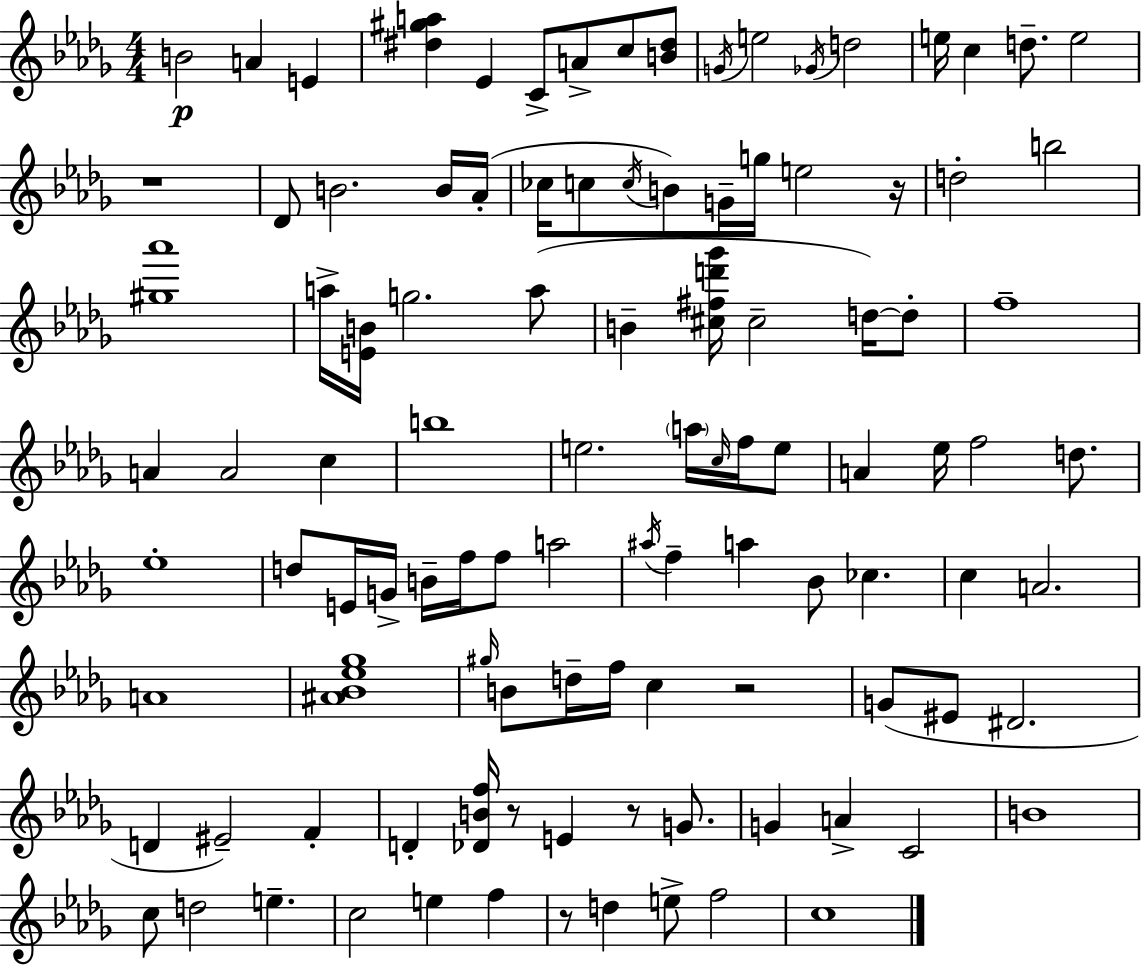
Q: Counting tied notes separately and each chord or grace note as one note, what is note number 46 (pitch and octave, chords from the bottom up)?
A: E5